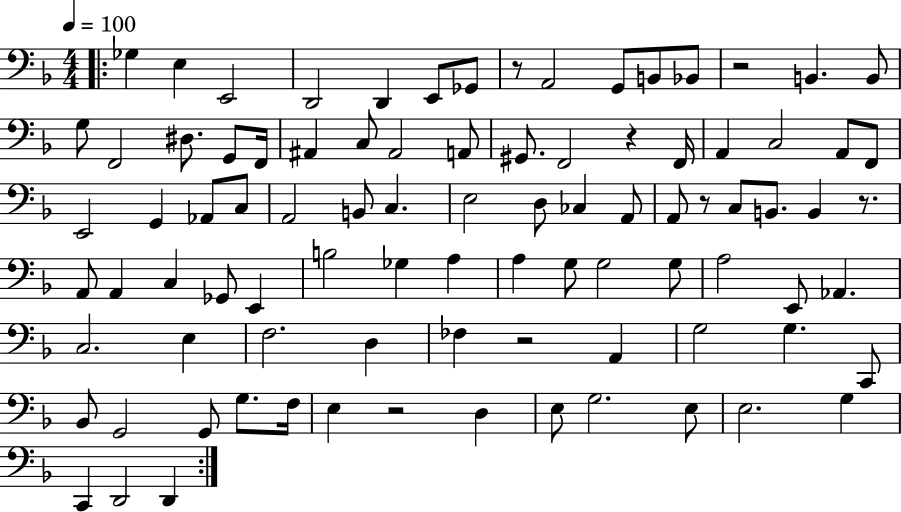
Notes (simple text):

Gb3/q E3/q E2/h D2/h D2/q E2/e Gb2/e R/e A2/h G2/e B2/e Bb2/e R/h B2/q. B2/e G3/e F2/h D#3/e. G2/e F2/s A#2/q C3/e A#2/h A2/e G#2/e. F2/h R/q F2/s A2/q C3/h A2/e F2/e E2/h G2/q Ab2/e C3/e A2/h B2/e C3/q. E3/h D3/e Cb3/q A2/e A2/e R/e C3/e B2/e. B2/q R/e. A2/e A2/q C3/q Gb2/e E2/q B3/h Gb3/q A3/q A3/q G3/e G3/h G3/e A3/h E2/e Ab2/q. C3/h. E3/q F3/h. D3/q Fb3/q R/h A2/q G3/h G3/q. C2/e Bb2/e G2/h G2/e G3/e. F3/s E3/q R/h D3/q E3/e G3/h. E3/e E3/h. G3/q C2/q D2/h D2/q